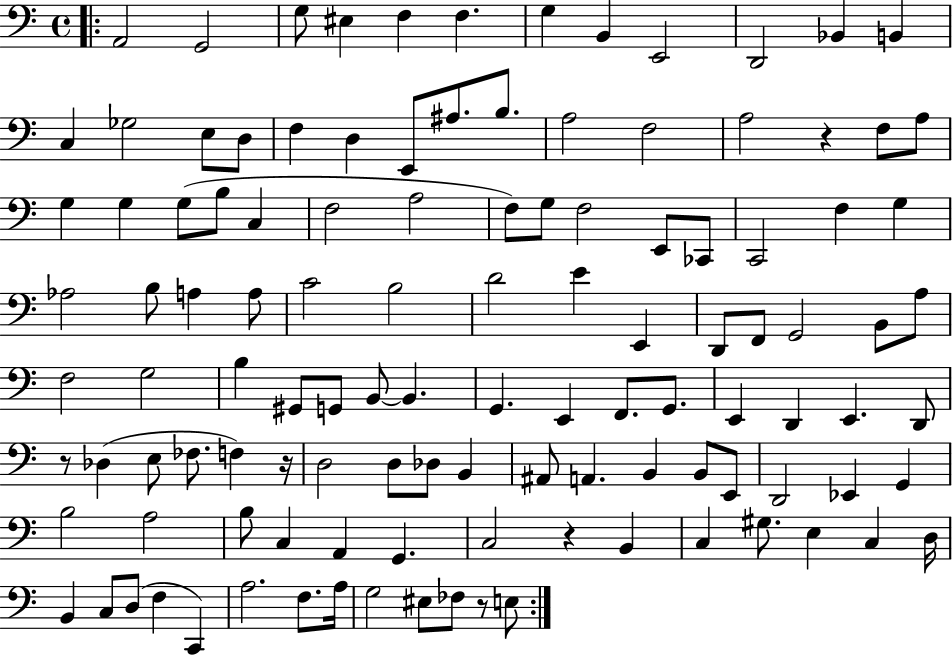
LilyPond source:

{
  \clef bass
  \time 4/4
  \defaultTimeSignature
  \key c \major
  \repeat volta 2 { \bar ".|:" a,2 g,2 | g8 eis4 f4 f4. | g4 b,4 e,2 | d,2 bes,4 b,4 | \break c4 ges2 e8 d8 | f4 d4 e,8 ais8. b8. | a2 f2 | a2 r4 f8 a8 | \break g4 g4 g8( b8 c4 | f2 a2 | f8) g8 f2 e,8 ces,8 | c,2 f4 g4 | \break aes2 b8 a4 a8 | c'2 b2 | d'2 e'4 e,4 | d,8 f,8 g,2 b,8 a8 | \break f2 g2 | b4 gis,8 g,8 b,8~ b,4. | g,4. e,4 f,8. g,8. | e,4 d,4 e,4. d,8 | \break r8 des4( e8 fes8. f4) r16 | d2 d8 des8 b,4 | ais,8 a,4. b,4 b,8 e,8 | d,2 ees,4 g,4 | \break b2 a2 | b8 c4 a,4 g,4. | c2 r4 b,4 | c4 gis8. e4 c4 d16 | \break b,4 c8 d8( f4 c,4) | a2. f8. a16 | g2 eis8 fes8 r8 e8 | }
}